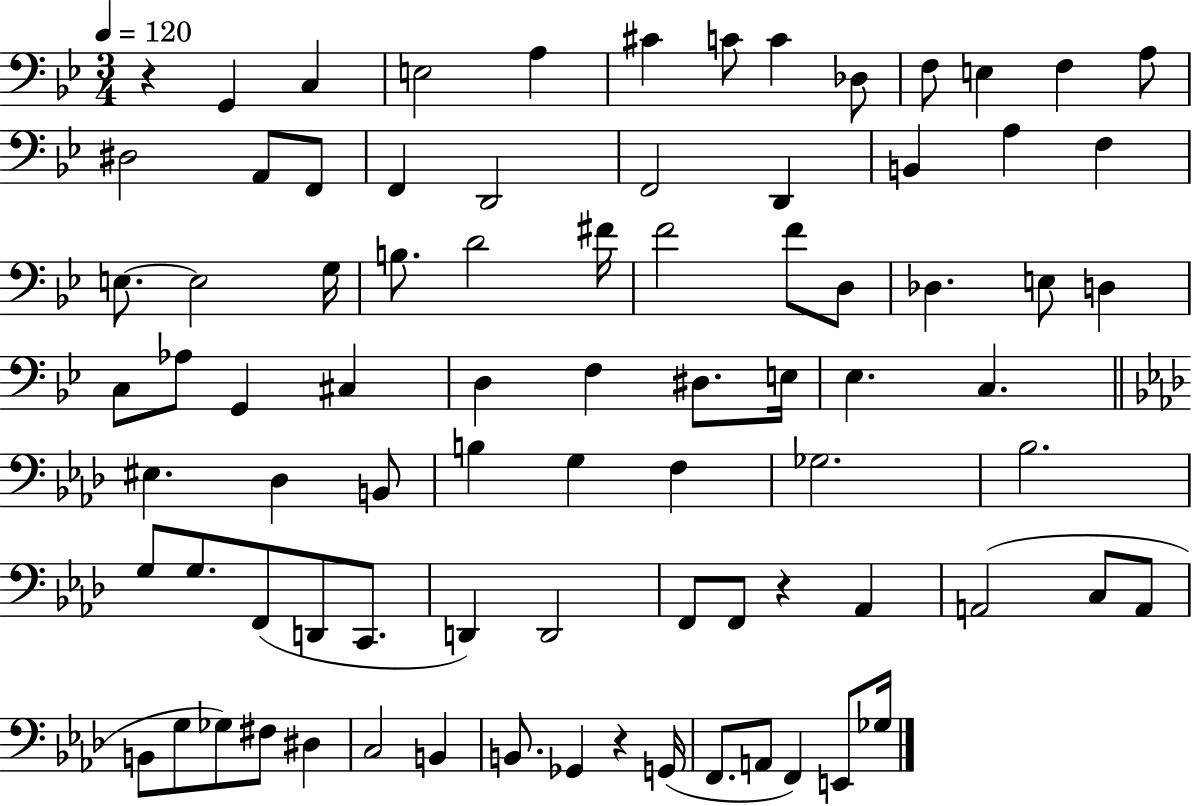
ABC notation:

X:1
T:
M:3/4
L:1/8
Q:1/4=120
K:Bb clef=bass
z2 G,,2 C,2 | =E,4 A,2 | ^C2 =C =C2 _D, | F, =E,2 F,2 A, |
^D,4 A,, F,, | F,,2 D,,4 | F,,4 D,,2 | =B,,2 A,2 F,2 |
=E,3/2- =E,4 G,/2 | =B,3/2 D4 ^F/2 | F4 F D, | _D,3 =E, =D,2 |
C, _A, G,,2 ^C,2 | D,2 F,2 ^D,3/2 =E,/2 | E,3 C,3 ||
K:Ab clef=bass
^E,3 D,2 =B,, | =B,2 G,2 F,2 | _G,6 | B,6 |
G, G,3/2 (F,, =D,, C,,3/2 | =D,,2) =D,,4 | F,, F,, z2 A,,2 | (=A,,4 C, =A,, |
=B,, G, _G,) ^F, ^D,2 | C,4 =B,,2 | =B,,3/2 _G,,2 z2 (=G,,/2 | F,,3/2 =A,, F,,2) =E,, _G,/2 |]